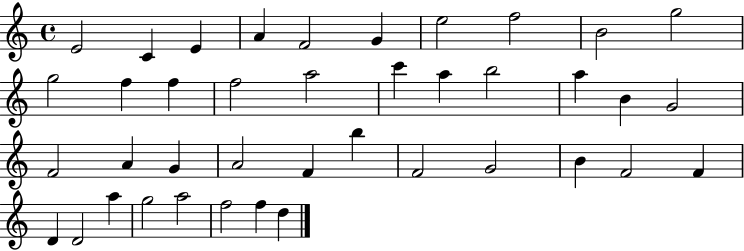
{
  \clef treble
  \time 4/4
  \defaultTimeSignature
  \key c \major
  e'2 c'4 e'4 | a'4 f'2 g'4 | e''2 f''2 | b'2 g''2 | \break g''2 f''4 f''4 | f''2 a''2 | c'''4 a''4 b''2 | a''4 b'4 g'2 | \break f'2 a'4 g'4 | a'2 f'4 b''4 | f'2 g'2 | b'4 f'2 f'4 | \break d'4 d'2 a''4 | g''2 a''2 | f''2 f''4 d''4 | \bar "|."
}